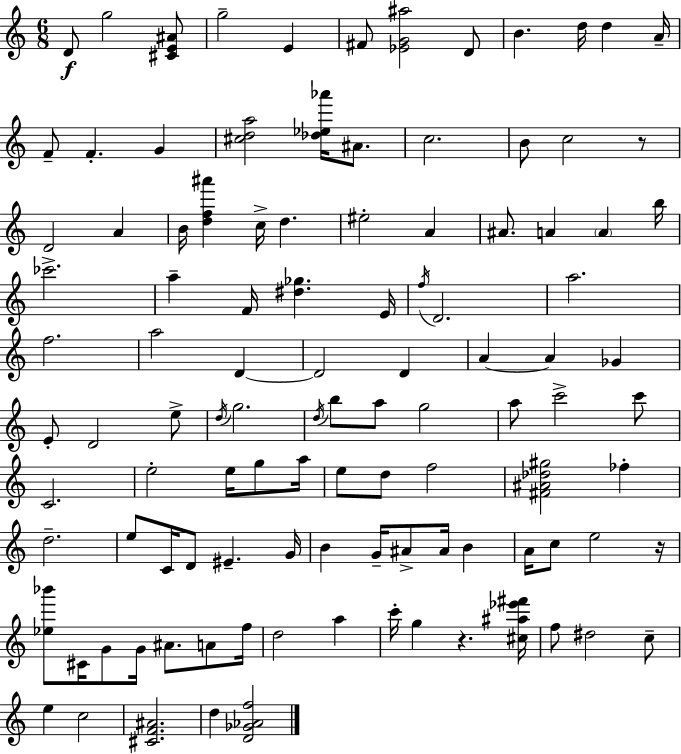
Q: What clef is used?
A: treble